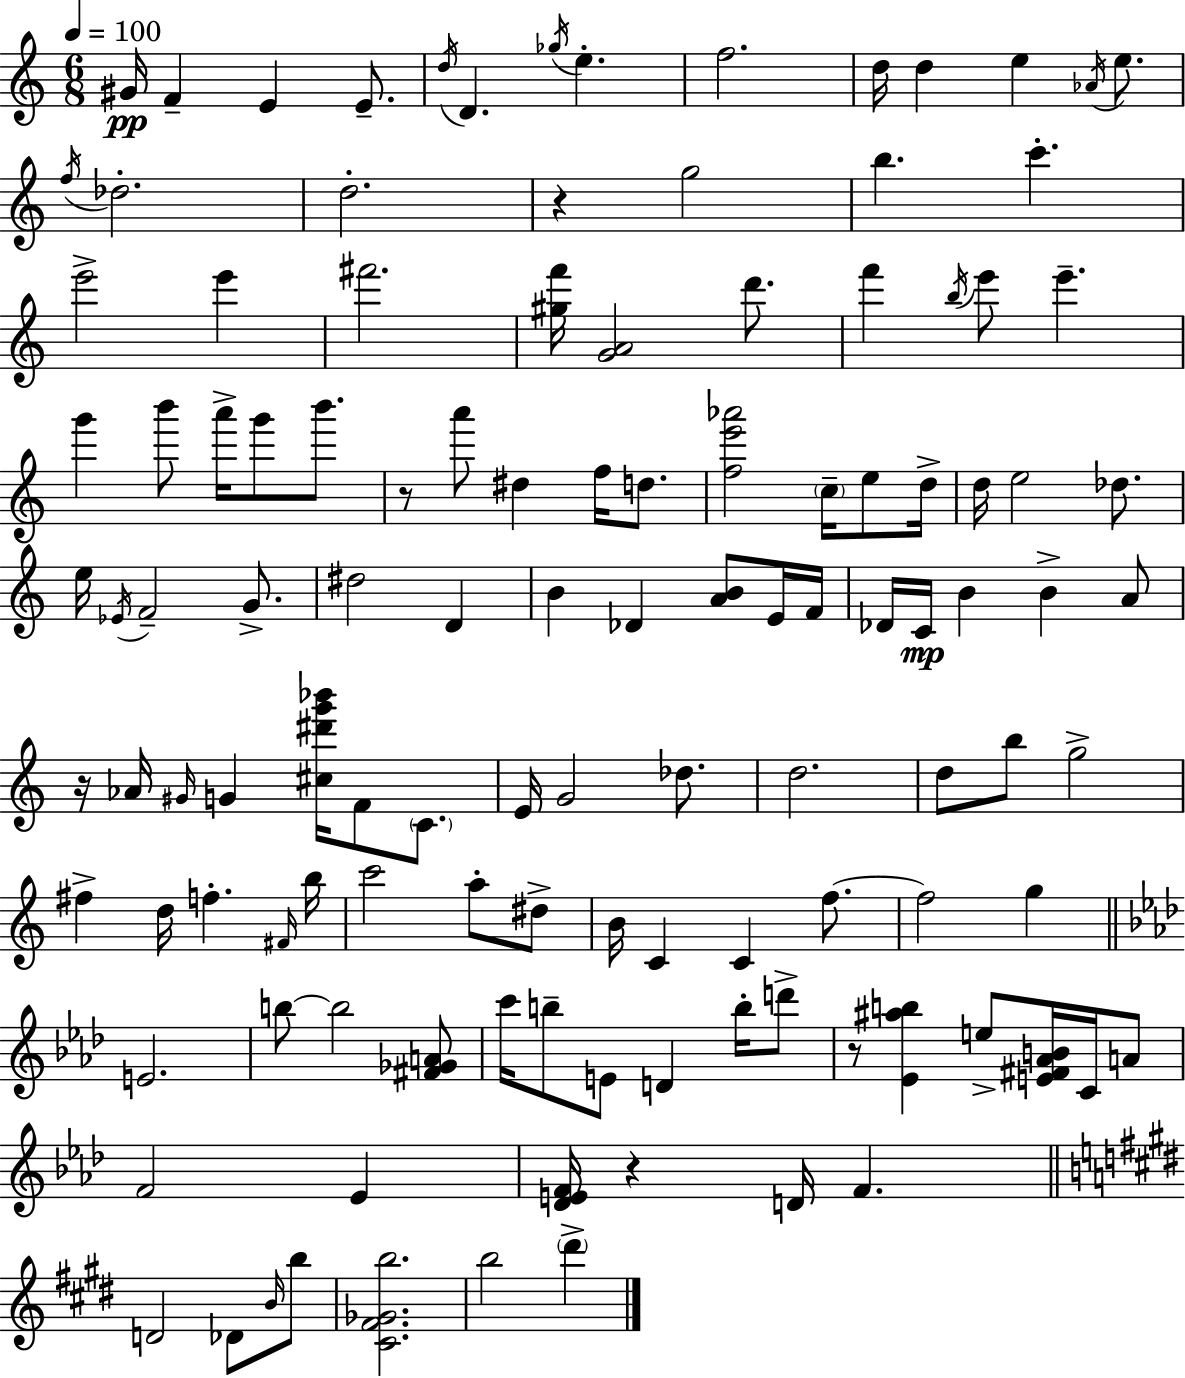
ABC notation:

X:1
T:
M:6/8
L:1/8
Q:1/4=100
K:Am
!pp!^G/2 !tenuto!F2 E2 !tenuto!E3/2 | {/d/2} D3 {/_g/2} .e3 | f6 | d/2 d2 e2 {/_A/2} e3/2 |
{/f/2} ._d6 | .d6 | z2 g4 | b3 .c'3 |
!accent!e'4 e'2 | ^f'6 | [^gf']/2 [=GA]4 d'3/2 | f'2 {/b/2} e' !tenuto!e'3 |
g'2 b' !accent!a'/2 g' b'3/2 | z a' ^d2 f/2 =d3/2 | [fe'_a']4 !tenuto!c/2 e !accent!d/2 | d/2 e4 _d3/2 |
e/2 {/_E/2} !tenuto!F4 !accent!G3/2 | ^d4 =D2 | B2 _D2 [AB] E/2 F/2 | _D/2 !mp!C/2 B2 !accent!B2 A |
z/2 _A/2 {^G/2} =G2 [^c^d'=g'_b']/2 F =C3/2 | E/2 G4 _d3/2 | d6 | d b !accent!g4 |
!accent!^f2 d/2 .=f3 {^F/2} b/2 | c'4 .a !accent!^d | B/2 C2 C2 f3/2- | f4 g2 ||
K:Ab
=E6 | =b- =b4 [^F_G=A] | c'/2 !tenuto!=b =E =D2 .=b/2 !accent!=d' | z [E^a=b]2 !accent!=e [=E^F_A=B]/2 C/2 =A |
F4 E2 | [D=EF]/2 z2 =D/2 F3 ||
K:E
=D4 _D {B/2} b | [CF_Gb]6 | b4 !accent!d'2 |]